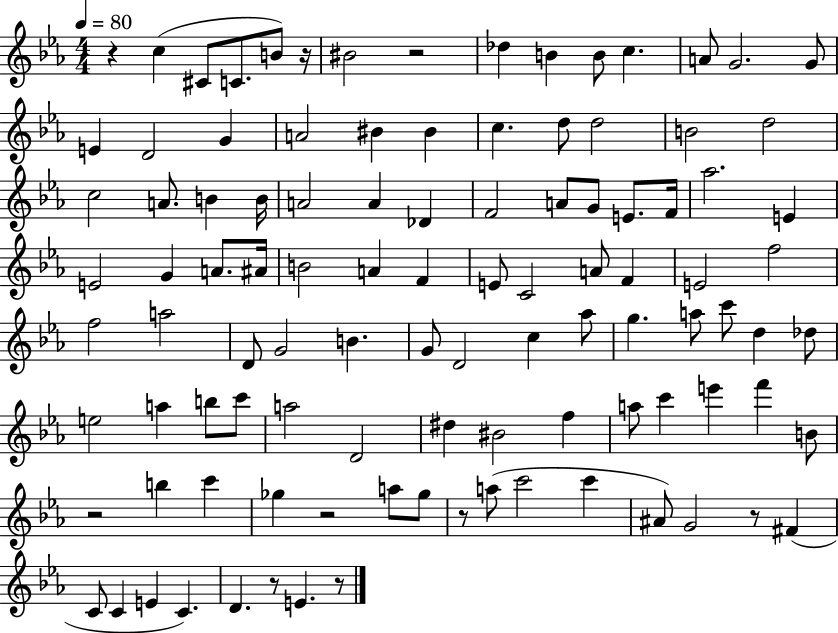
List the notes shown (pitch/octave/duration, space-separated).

R/q C5/q C#4/e C4/e. B4/e R/s B#4/h R/h Db5/q B4/q B4/e C5/q. A4/e G4/h. G4/e E4/q D4/h G4/q A4/h B#4/q B#4/q C5/q. D5/e D5/h B4/h D5/h C5/h A4/e. B4/q B4/s A4/h A4/q Db4/q F4/h A4/e G4/e E4/e. F4/s Ab5/h. E4/q E4/h G4/q A4/e. A#4/s B4/h A4/q F4/q E4/e C4/h A4/e F4/q E4/h F5/h F5/h A5/h D4/e G4/h B4/q. G4/e D4/h C5/q Ab5/e G5/q. A5/e C6/e D5/q Db5/e E5/h A5/q B5/e C6/e A5/h D4/h D#5/q B#4/h F5/q A5/e C6/q E6/q F6/q B4/e R/h B5/q C6/q Gb5/q R/h A5/e Gb5/e R/e A5/e C6/h C6/q A#4/e G4/h R/e F#4/q C4/e C4/q E4/q C4/q. D4/q. R/e E4/q. R/e